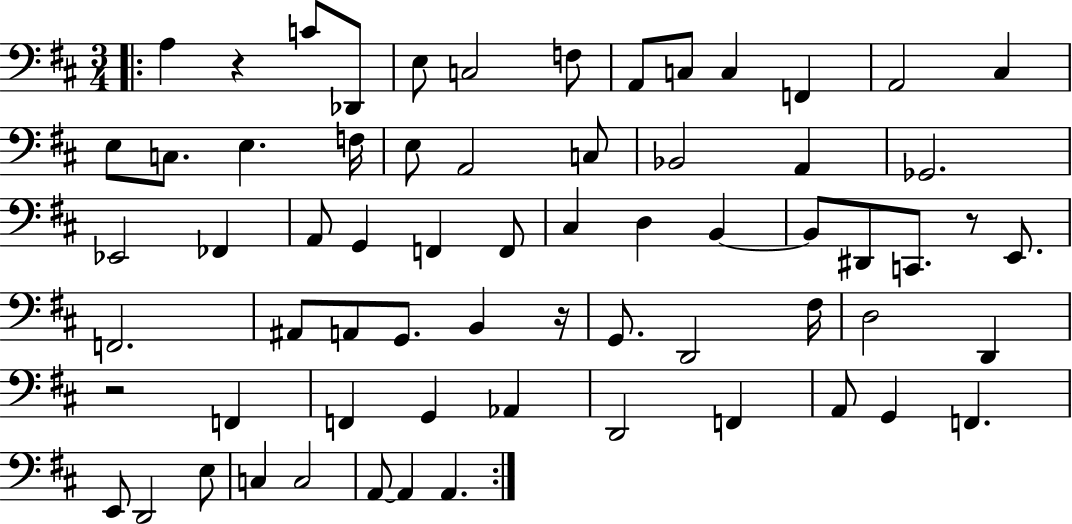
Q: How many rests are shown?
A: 4